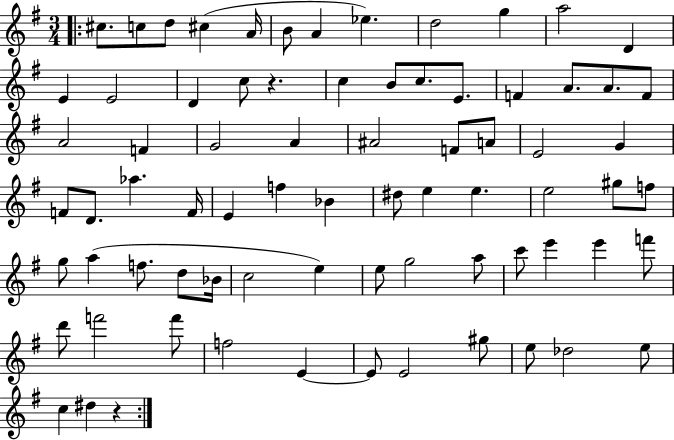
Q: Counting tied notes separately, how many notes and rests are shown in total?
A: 75